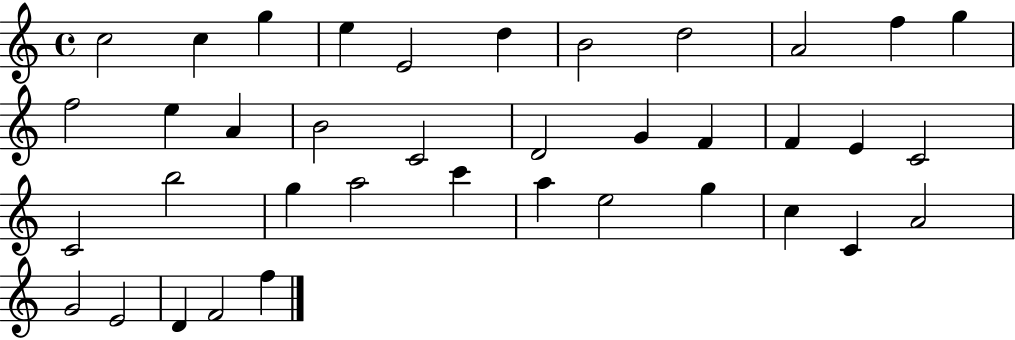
{
  \clef treble
  \time 4/4
  \defaultTimeSignature
  \key c \major
  c''2 c''4 g''4 | e''4 e'2 d''4 | b'2 d''2 | a'2 f''4 g''4 | \break f''2 e''4 a'4 | b'2 c'2 | d'2 g'4 f'4 | f'4 e'4 c'2 | \break c'2 b''2 | g''4 a''2 c'''4 | a''4 e''2 g''4 | c''4 c'4 a'2 | \break g'2 e'2 | d'4 f'2 f''4 | \bar "|."
}